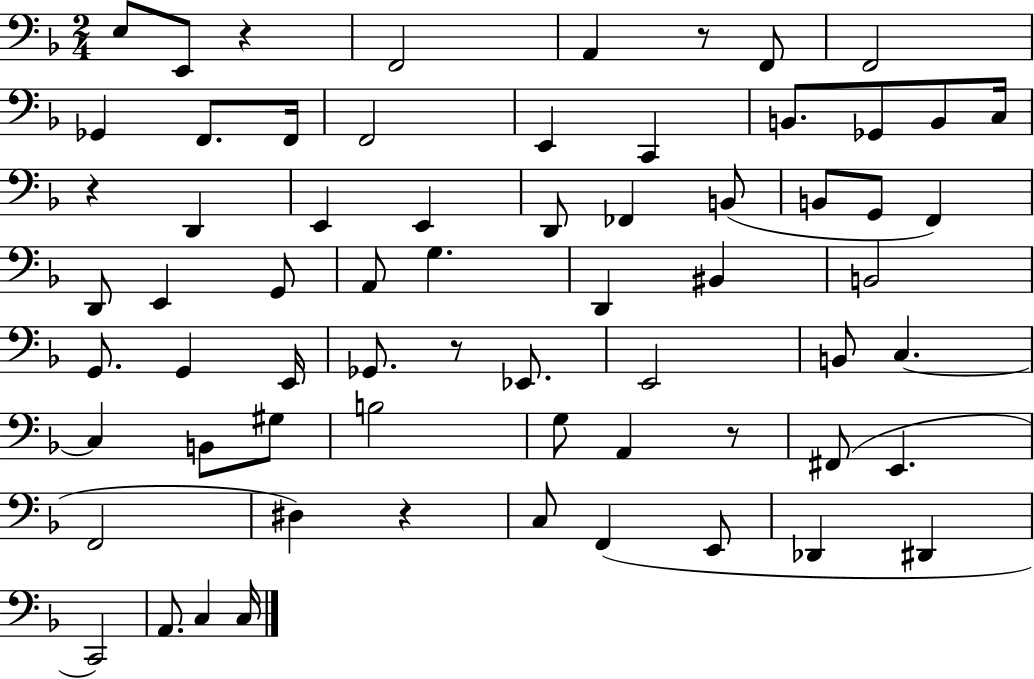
{
  \clef bass
  \numericTimeSignature
  \time 2/4
  \key f \major
  e8 e,8 r4 | f,2 | a,4 r8 f,8 | f,2 | \break ges,4 f,8. f,16 | f,2 | e,4 c,4 | b,8. ges,8 b,8 c16 | \break r4 d,4 | e,4 e,4 | d,8 fes,4 b,8( | b,8 g,8 f,4) | \break d,8 e,4 g,8 | a,8 g4. | d,4 bis,4 | b,2 | \break g,8. g,4 e,16 | ges,8. r8 ees,8. | e,2 | b,8 c4.~ | \break c4 b,8 gis8 | b2 | g8 a,4 r8 | fis,8( e,4. | \break f,2 | dis4) r4 | c8 f,4( e,8 | des,4 dis,4 | \break c,2) | a,8. c4 c16 | \bar "|."
}